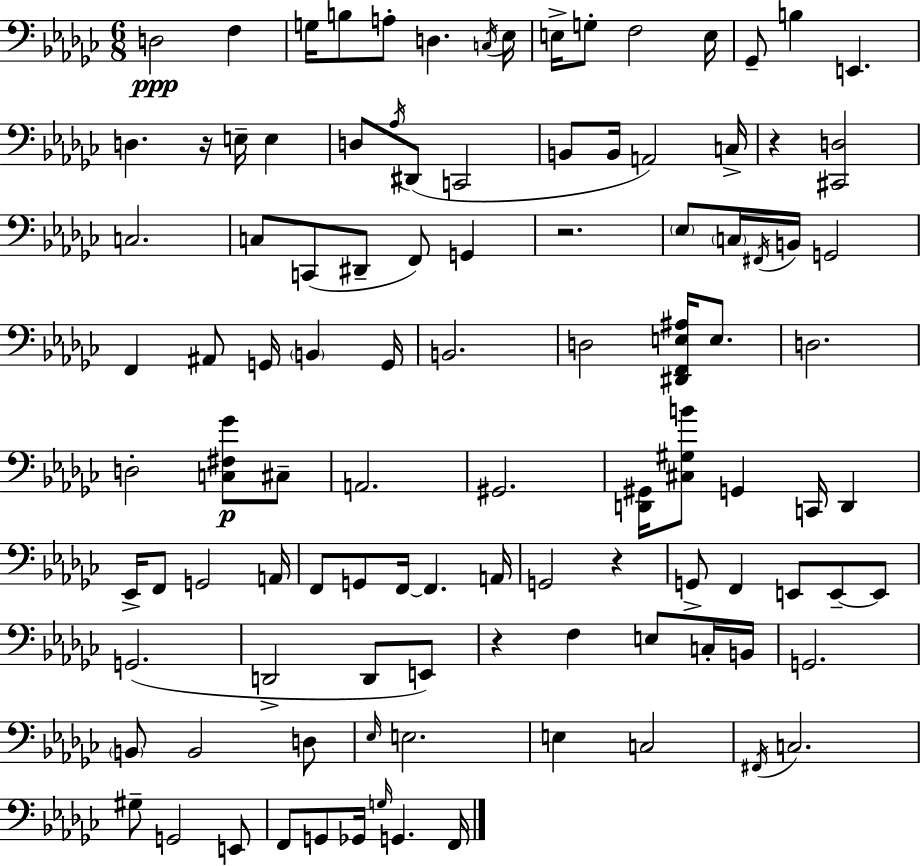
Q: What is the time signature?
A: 6/8